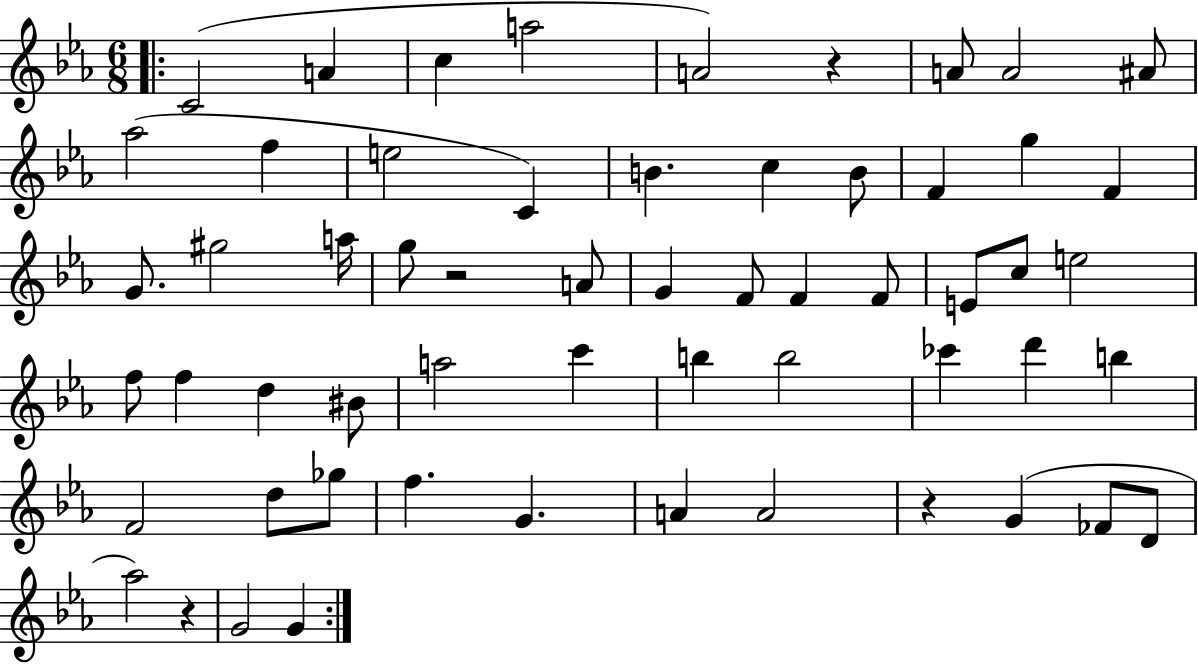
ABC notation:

X:1
T:
M:6/8
L:1/8
K:Eb
|: (C4 =A2 | c2 =a4 | =A4) z2 | =A =A4 ^A |
(a4 f2 | =e4 C2) | =B3 c2 =B | F2 g2 F2 |
G3/2 ^g4 =a/2 | g z4 =A | G2 F F2 F | =E c =e4 |
f f2 d2 ^B | =a4 c'2 | =b2 =b4 | _c'2 d'2 =b2 |
F4 d _g | f3 G3 | =A2 =A4 | z2 (G2 _F D |
a4) z2 | G4 G2 :|